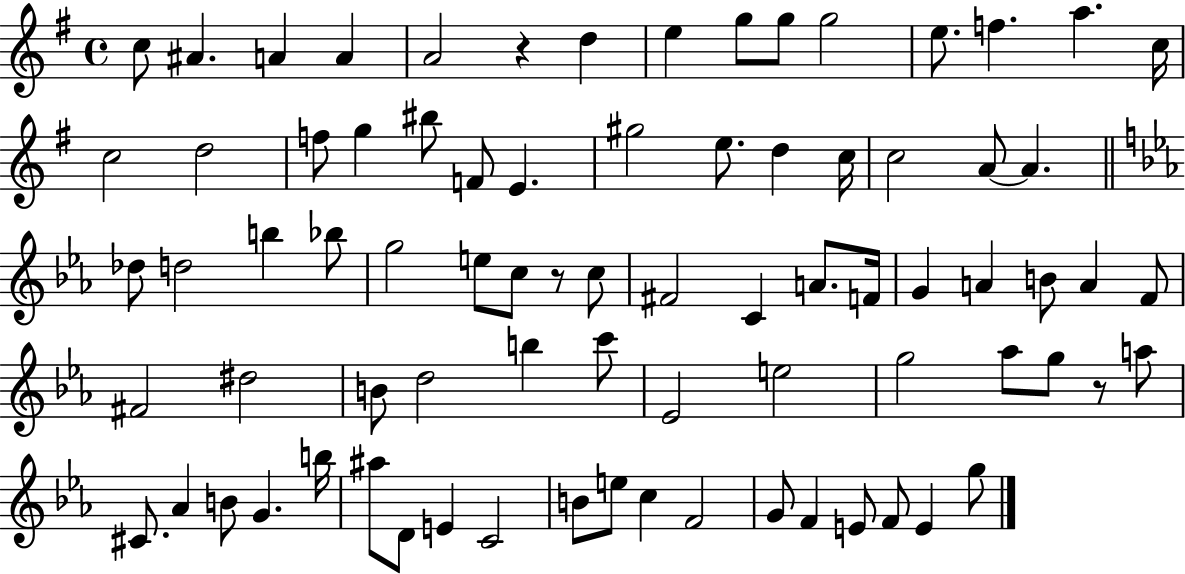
C5/e A#4/q. A4/q A4/q A4/h R/q D5/q E5/q G5/e G5/e G5/h E5/e. F5/q. A5/q. C5/s C5/h D5/h F5/e G5/q B#5/e F4/e E4/q. G#5/h E5/e. D5/q C5/s C5/h A4/e A4/q. Db5/e D5/h B5/q Bb5/e G5/h E5/e C5/e R/e C5/e F#4/h C4/q A4/e. F4/s G4/q A4/q B4/e A4/q F4/e F#4/h D#5/h B4/e D5/h B5/q C6/e Eb4/h E5/h G5/h Ab5/e G5/e R/e A5/e C#4/e. Ab4/q B4/e G4/q. B5/s A#5/e D4/e E4/q C4/h B4/e E5/e C5/q F4/h G4/e F4/q E4/e F4/e E4/q G5/e